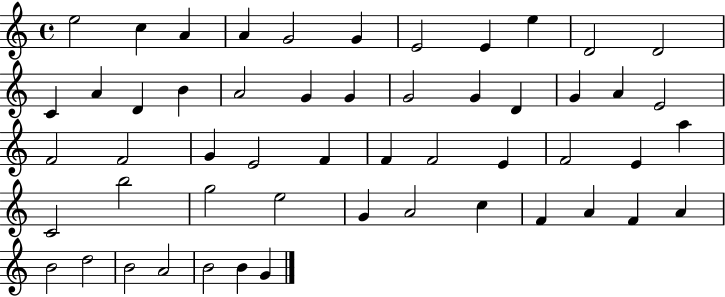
X:1
T:
M:C
L:1/8
K:C
e4 c2 A2 | A2 G4 G2 | E4 E2 e2 | D4 D4 |
C2 A2 D2 B2 | A4 G2 G2 | G4 G2 D2 | G2 A2 E4 |
F4 F4 | G2 E4 F2 | F2 F4 E2 | F4 E2 a2 |
C4 b4 | g4 e4 | G2 A4 c2 | F2 A2 F2 A2 |
B4 d4 | B4 A4 | B4 B2 G2 |]